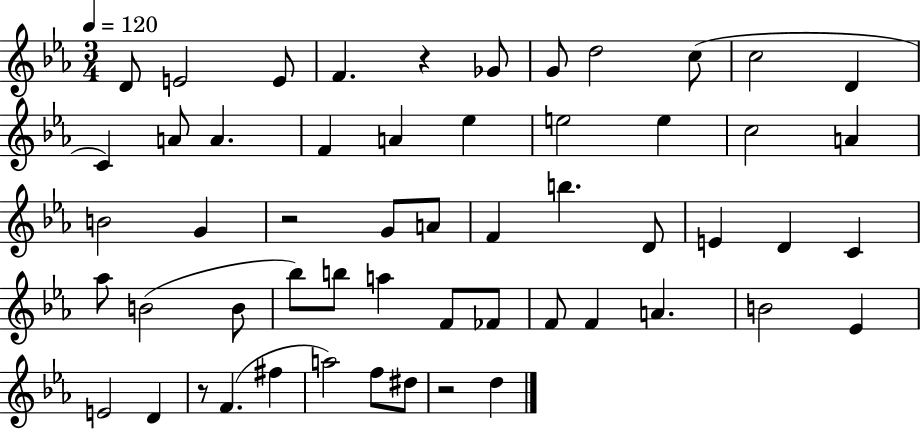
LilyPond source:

{
  \clef treble
  \numericTimeSignature
  \time 3/4
  \key ees \major
  \tempo 4 = 120
  d'8 e'2 e'8 | f'4. r4 ges'8 | g'8 d''2 c''8( | c''2 d'4 | \break c'4) a'8 a'4. | f'4 a'4 ees''4 | e''2 e''4 | c''2 a'4 | \break b'2 g'4 | r2 g'8 a'8 | f'4 b''4. d'8 | e'4 d'4 c'4 | \break aes''8 b'2( b'8 | bes''8) b''8 a''4 f'8 fes'8 | f'8 f'4 a'4. | b'2 ees'4 | \break e'2 d'4 | r8 f'4.( fis''4 | a''2) f''8 dis''8 | r2 d''4 | \break \bar "|."
}